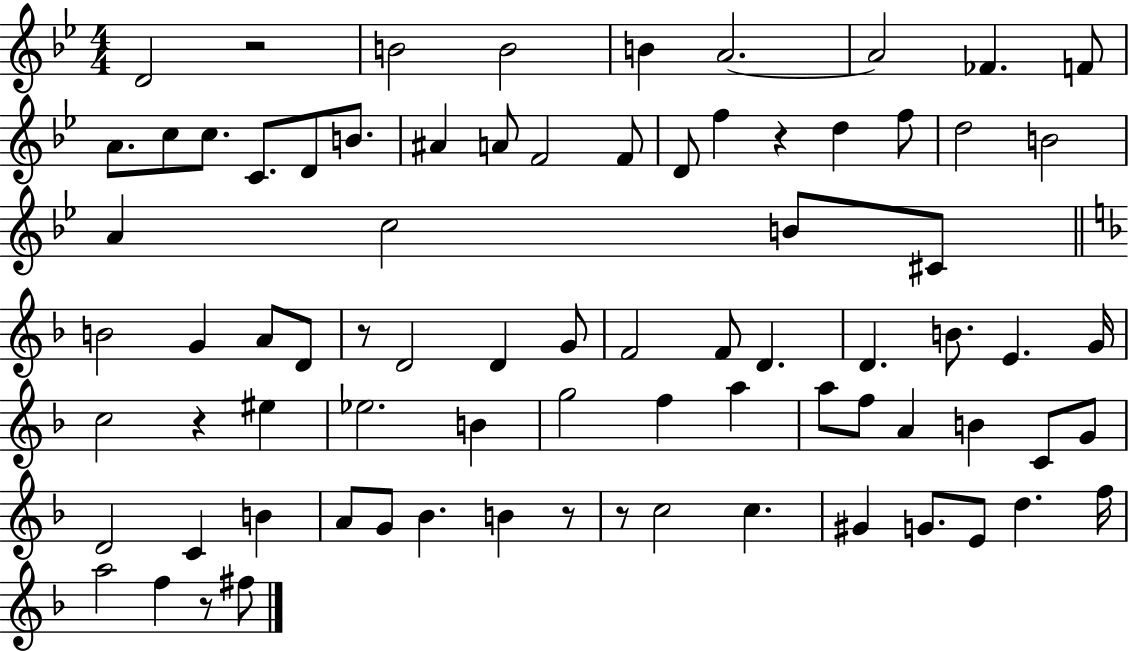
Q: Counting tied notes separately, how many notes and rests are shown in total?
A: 79